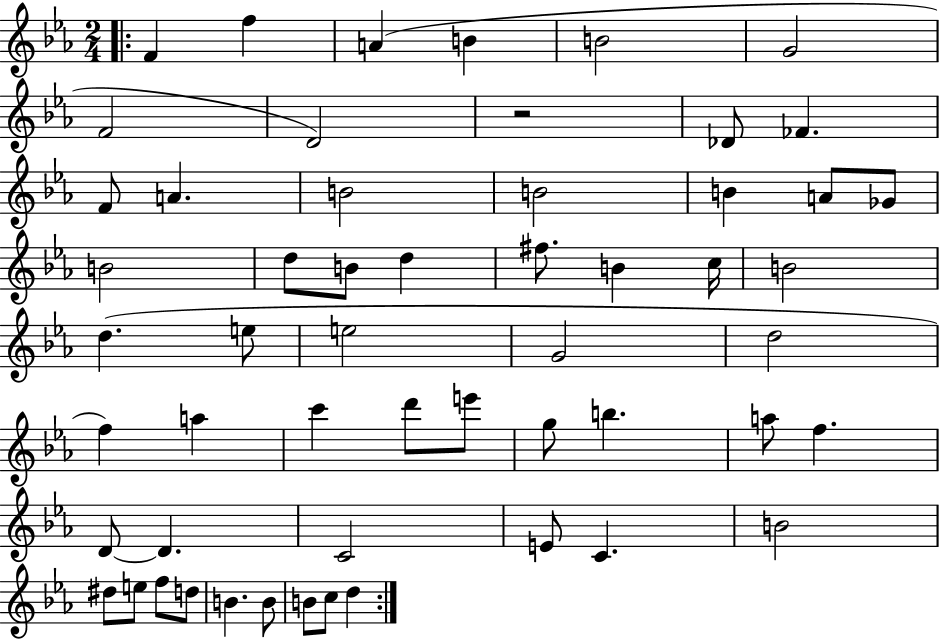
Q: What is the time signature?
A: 2/4